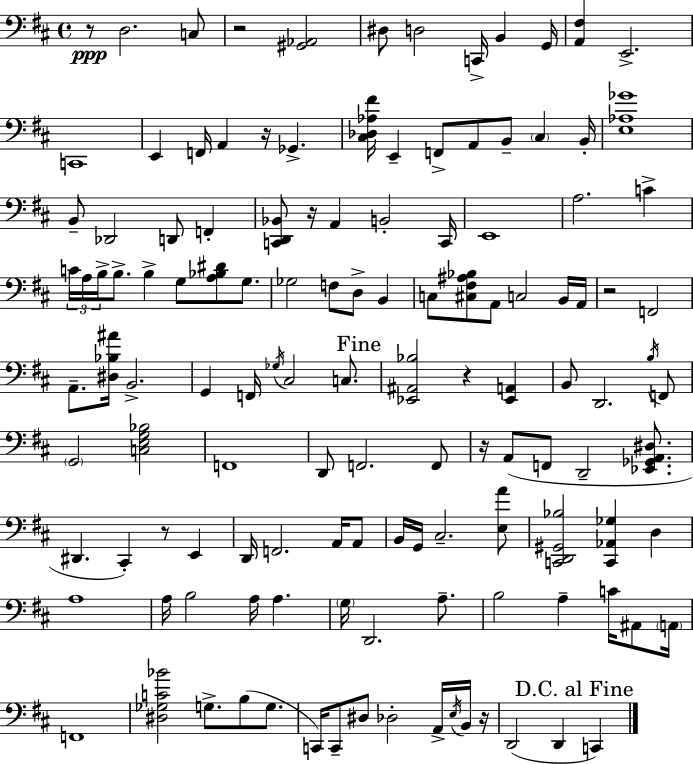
{
  \clef bass
  \time 4/4
  \defaultTimeSignature
  \key d \major
  r8\ppp d2. c8 | r2 <gis, aes,>2 | dis8 d2 c,16-> b,4 g,16 | <a, fis>4 e,2.-> | \break c,1 | e,4 f,16 a,4 r16 ges,4.-> | <cis des aes fis'>16 e,4-- f,8-> a,8 b,8-- \parenthesize cis4 b,16-. | <e aes ges'>1 | \break b,8-- des,2 d,8 f,4-. | <c, d, bes,>8 r16 a,4 b,2-. c,16 | e,1 | a2. c'4-> | \break \tuplet 3/2 { c'16 a16 b16-> } b8.-> b4-> g8 <a bes dis'>8 g8. | ges2 f8 d8-> b,4 | c8 <cis fis ais bes>8 a,8 c2 b,16 a,16 | r2 f,2 | \break a,8.-- <dis bes ais'>16 b,2.-> | g,4 f,16 \acciaccatura { ges16 } cis2 c8. | \once \override Score.RehearsalMark.break-visibility = #begin-of-line-invisible \once \override Score.RehearsalMark.self-alignment-X = #RIGHT \mark "Fine" <ees, ais, bes>2 r4 <ees, a,>4 | b,8 d,2. \acciaccatura { b16 } f,8 | \break \parenthesize g,2 <c e g bes>2 | f,1 | d,8 f,2. f,8 | r16 a,8( f,8 d,2-- <ees, ges, a, dis>8. | \break dis,4. cis,4-.) r8 e,4 | d,16 f,2. a,16 a,8 | b,16 g,16 cis2.-- <e a'>8 | <c, d, gis, bes>2 <c, aes, ges>4 d4 | \break a1 | a16 b2 a16 a4. | \parenthesize g16 d,2. a8.-- | b2 a4-- c'16 ais,8 \parenthesize a,16 | \break f,1 | <dis ges c' bes'>2 g8.-> b8( g8. | c,16) c,8-- dis8 des2-. a,16-> \acciaccatura { e16 } b,16 r16 | d,2( d,4 c,4) | \break \once \override Score.RehearsalMark.break-visibility = #begin-of-line-invisible \once \override Score.RehearsalMark.self-alignment-X = #RIGHT \mark "D.C. al Fine" \bar "|."
}